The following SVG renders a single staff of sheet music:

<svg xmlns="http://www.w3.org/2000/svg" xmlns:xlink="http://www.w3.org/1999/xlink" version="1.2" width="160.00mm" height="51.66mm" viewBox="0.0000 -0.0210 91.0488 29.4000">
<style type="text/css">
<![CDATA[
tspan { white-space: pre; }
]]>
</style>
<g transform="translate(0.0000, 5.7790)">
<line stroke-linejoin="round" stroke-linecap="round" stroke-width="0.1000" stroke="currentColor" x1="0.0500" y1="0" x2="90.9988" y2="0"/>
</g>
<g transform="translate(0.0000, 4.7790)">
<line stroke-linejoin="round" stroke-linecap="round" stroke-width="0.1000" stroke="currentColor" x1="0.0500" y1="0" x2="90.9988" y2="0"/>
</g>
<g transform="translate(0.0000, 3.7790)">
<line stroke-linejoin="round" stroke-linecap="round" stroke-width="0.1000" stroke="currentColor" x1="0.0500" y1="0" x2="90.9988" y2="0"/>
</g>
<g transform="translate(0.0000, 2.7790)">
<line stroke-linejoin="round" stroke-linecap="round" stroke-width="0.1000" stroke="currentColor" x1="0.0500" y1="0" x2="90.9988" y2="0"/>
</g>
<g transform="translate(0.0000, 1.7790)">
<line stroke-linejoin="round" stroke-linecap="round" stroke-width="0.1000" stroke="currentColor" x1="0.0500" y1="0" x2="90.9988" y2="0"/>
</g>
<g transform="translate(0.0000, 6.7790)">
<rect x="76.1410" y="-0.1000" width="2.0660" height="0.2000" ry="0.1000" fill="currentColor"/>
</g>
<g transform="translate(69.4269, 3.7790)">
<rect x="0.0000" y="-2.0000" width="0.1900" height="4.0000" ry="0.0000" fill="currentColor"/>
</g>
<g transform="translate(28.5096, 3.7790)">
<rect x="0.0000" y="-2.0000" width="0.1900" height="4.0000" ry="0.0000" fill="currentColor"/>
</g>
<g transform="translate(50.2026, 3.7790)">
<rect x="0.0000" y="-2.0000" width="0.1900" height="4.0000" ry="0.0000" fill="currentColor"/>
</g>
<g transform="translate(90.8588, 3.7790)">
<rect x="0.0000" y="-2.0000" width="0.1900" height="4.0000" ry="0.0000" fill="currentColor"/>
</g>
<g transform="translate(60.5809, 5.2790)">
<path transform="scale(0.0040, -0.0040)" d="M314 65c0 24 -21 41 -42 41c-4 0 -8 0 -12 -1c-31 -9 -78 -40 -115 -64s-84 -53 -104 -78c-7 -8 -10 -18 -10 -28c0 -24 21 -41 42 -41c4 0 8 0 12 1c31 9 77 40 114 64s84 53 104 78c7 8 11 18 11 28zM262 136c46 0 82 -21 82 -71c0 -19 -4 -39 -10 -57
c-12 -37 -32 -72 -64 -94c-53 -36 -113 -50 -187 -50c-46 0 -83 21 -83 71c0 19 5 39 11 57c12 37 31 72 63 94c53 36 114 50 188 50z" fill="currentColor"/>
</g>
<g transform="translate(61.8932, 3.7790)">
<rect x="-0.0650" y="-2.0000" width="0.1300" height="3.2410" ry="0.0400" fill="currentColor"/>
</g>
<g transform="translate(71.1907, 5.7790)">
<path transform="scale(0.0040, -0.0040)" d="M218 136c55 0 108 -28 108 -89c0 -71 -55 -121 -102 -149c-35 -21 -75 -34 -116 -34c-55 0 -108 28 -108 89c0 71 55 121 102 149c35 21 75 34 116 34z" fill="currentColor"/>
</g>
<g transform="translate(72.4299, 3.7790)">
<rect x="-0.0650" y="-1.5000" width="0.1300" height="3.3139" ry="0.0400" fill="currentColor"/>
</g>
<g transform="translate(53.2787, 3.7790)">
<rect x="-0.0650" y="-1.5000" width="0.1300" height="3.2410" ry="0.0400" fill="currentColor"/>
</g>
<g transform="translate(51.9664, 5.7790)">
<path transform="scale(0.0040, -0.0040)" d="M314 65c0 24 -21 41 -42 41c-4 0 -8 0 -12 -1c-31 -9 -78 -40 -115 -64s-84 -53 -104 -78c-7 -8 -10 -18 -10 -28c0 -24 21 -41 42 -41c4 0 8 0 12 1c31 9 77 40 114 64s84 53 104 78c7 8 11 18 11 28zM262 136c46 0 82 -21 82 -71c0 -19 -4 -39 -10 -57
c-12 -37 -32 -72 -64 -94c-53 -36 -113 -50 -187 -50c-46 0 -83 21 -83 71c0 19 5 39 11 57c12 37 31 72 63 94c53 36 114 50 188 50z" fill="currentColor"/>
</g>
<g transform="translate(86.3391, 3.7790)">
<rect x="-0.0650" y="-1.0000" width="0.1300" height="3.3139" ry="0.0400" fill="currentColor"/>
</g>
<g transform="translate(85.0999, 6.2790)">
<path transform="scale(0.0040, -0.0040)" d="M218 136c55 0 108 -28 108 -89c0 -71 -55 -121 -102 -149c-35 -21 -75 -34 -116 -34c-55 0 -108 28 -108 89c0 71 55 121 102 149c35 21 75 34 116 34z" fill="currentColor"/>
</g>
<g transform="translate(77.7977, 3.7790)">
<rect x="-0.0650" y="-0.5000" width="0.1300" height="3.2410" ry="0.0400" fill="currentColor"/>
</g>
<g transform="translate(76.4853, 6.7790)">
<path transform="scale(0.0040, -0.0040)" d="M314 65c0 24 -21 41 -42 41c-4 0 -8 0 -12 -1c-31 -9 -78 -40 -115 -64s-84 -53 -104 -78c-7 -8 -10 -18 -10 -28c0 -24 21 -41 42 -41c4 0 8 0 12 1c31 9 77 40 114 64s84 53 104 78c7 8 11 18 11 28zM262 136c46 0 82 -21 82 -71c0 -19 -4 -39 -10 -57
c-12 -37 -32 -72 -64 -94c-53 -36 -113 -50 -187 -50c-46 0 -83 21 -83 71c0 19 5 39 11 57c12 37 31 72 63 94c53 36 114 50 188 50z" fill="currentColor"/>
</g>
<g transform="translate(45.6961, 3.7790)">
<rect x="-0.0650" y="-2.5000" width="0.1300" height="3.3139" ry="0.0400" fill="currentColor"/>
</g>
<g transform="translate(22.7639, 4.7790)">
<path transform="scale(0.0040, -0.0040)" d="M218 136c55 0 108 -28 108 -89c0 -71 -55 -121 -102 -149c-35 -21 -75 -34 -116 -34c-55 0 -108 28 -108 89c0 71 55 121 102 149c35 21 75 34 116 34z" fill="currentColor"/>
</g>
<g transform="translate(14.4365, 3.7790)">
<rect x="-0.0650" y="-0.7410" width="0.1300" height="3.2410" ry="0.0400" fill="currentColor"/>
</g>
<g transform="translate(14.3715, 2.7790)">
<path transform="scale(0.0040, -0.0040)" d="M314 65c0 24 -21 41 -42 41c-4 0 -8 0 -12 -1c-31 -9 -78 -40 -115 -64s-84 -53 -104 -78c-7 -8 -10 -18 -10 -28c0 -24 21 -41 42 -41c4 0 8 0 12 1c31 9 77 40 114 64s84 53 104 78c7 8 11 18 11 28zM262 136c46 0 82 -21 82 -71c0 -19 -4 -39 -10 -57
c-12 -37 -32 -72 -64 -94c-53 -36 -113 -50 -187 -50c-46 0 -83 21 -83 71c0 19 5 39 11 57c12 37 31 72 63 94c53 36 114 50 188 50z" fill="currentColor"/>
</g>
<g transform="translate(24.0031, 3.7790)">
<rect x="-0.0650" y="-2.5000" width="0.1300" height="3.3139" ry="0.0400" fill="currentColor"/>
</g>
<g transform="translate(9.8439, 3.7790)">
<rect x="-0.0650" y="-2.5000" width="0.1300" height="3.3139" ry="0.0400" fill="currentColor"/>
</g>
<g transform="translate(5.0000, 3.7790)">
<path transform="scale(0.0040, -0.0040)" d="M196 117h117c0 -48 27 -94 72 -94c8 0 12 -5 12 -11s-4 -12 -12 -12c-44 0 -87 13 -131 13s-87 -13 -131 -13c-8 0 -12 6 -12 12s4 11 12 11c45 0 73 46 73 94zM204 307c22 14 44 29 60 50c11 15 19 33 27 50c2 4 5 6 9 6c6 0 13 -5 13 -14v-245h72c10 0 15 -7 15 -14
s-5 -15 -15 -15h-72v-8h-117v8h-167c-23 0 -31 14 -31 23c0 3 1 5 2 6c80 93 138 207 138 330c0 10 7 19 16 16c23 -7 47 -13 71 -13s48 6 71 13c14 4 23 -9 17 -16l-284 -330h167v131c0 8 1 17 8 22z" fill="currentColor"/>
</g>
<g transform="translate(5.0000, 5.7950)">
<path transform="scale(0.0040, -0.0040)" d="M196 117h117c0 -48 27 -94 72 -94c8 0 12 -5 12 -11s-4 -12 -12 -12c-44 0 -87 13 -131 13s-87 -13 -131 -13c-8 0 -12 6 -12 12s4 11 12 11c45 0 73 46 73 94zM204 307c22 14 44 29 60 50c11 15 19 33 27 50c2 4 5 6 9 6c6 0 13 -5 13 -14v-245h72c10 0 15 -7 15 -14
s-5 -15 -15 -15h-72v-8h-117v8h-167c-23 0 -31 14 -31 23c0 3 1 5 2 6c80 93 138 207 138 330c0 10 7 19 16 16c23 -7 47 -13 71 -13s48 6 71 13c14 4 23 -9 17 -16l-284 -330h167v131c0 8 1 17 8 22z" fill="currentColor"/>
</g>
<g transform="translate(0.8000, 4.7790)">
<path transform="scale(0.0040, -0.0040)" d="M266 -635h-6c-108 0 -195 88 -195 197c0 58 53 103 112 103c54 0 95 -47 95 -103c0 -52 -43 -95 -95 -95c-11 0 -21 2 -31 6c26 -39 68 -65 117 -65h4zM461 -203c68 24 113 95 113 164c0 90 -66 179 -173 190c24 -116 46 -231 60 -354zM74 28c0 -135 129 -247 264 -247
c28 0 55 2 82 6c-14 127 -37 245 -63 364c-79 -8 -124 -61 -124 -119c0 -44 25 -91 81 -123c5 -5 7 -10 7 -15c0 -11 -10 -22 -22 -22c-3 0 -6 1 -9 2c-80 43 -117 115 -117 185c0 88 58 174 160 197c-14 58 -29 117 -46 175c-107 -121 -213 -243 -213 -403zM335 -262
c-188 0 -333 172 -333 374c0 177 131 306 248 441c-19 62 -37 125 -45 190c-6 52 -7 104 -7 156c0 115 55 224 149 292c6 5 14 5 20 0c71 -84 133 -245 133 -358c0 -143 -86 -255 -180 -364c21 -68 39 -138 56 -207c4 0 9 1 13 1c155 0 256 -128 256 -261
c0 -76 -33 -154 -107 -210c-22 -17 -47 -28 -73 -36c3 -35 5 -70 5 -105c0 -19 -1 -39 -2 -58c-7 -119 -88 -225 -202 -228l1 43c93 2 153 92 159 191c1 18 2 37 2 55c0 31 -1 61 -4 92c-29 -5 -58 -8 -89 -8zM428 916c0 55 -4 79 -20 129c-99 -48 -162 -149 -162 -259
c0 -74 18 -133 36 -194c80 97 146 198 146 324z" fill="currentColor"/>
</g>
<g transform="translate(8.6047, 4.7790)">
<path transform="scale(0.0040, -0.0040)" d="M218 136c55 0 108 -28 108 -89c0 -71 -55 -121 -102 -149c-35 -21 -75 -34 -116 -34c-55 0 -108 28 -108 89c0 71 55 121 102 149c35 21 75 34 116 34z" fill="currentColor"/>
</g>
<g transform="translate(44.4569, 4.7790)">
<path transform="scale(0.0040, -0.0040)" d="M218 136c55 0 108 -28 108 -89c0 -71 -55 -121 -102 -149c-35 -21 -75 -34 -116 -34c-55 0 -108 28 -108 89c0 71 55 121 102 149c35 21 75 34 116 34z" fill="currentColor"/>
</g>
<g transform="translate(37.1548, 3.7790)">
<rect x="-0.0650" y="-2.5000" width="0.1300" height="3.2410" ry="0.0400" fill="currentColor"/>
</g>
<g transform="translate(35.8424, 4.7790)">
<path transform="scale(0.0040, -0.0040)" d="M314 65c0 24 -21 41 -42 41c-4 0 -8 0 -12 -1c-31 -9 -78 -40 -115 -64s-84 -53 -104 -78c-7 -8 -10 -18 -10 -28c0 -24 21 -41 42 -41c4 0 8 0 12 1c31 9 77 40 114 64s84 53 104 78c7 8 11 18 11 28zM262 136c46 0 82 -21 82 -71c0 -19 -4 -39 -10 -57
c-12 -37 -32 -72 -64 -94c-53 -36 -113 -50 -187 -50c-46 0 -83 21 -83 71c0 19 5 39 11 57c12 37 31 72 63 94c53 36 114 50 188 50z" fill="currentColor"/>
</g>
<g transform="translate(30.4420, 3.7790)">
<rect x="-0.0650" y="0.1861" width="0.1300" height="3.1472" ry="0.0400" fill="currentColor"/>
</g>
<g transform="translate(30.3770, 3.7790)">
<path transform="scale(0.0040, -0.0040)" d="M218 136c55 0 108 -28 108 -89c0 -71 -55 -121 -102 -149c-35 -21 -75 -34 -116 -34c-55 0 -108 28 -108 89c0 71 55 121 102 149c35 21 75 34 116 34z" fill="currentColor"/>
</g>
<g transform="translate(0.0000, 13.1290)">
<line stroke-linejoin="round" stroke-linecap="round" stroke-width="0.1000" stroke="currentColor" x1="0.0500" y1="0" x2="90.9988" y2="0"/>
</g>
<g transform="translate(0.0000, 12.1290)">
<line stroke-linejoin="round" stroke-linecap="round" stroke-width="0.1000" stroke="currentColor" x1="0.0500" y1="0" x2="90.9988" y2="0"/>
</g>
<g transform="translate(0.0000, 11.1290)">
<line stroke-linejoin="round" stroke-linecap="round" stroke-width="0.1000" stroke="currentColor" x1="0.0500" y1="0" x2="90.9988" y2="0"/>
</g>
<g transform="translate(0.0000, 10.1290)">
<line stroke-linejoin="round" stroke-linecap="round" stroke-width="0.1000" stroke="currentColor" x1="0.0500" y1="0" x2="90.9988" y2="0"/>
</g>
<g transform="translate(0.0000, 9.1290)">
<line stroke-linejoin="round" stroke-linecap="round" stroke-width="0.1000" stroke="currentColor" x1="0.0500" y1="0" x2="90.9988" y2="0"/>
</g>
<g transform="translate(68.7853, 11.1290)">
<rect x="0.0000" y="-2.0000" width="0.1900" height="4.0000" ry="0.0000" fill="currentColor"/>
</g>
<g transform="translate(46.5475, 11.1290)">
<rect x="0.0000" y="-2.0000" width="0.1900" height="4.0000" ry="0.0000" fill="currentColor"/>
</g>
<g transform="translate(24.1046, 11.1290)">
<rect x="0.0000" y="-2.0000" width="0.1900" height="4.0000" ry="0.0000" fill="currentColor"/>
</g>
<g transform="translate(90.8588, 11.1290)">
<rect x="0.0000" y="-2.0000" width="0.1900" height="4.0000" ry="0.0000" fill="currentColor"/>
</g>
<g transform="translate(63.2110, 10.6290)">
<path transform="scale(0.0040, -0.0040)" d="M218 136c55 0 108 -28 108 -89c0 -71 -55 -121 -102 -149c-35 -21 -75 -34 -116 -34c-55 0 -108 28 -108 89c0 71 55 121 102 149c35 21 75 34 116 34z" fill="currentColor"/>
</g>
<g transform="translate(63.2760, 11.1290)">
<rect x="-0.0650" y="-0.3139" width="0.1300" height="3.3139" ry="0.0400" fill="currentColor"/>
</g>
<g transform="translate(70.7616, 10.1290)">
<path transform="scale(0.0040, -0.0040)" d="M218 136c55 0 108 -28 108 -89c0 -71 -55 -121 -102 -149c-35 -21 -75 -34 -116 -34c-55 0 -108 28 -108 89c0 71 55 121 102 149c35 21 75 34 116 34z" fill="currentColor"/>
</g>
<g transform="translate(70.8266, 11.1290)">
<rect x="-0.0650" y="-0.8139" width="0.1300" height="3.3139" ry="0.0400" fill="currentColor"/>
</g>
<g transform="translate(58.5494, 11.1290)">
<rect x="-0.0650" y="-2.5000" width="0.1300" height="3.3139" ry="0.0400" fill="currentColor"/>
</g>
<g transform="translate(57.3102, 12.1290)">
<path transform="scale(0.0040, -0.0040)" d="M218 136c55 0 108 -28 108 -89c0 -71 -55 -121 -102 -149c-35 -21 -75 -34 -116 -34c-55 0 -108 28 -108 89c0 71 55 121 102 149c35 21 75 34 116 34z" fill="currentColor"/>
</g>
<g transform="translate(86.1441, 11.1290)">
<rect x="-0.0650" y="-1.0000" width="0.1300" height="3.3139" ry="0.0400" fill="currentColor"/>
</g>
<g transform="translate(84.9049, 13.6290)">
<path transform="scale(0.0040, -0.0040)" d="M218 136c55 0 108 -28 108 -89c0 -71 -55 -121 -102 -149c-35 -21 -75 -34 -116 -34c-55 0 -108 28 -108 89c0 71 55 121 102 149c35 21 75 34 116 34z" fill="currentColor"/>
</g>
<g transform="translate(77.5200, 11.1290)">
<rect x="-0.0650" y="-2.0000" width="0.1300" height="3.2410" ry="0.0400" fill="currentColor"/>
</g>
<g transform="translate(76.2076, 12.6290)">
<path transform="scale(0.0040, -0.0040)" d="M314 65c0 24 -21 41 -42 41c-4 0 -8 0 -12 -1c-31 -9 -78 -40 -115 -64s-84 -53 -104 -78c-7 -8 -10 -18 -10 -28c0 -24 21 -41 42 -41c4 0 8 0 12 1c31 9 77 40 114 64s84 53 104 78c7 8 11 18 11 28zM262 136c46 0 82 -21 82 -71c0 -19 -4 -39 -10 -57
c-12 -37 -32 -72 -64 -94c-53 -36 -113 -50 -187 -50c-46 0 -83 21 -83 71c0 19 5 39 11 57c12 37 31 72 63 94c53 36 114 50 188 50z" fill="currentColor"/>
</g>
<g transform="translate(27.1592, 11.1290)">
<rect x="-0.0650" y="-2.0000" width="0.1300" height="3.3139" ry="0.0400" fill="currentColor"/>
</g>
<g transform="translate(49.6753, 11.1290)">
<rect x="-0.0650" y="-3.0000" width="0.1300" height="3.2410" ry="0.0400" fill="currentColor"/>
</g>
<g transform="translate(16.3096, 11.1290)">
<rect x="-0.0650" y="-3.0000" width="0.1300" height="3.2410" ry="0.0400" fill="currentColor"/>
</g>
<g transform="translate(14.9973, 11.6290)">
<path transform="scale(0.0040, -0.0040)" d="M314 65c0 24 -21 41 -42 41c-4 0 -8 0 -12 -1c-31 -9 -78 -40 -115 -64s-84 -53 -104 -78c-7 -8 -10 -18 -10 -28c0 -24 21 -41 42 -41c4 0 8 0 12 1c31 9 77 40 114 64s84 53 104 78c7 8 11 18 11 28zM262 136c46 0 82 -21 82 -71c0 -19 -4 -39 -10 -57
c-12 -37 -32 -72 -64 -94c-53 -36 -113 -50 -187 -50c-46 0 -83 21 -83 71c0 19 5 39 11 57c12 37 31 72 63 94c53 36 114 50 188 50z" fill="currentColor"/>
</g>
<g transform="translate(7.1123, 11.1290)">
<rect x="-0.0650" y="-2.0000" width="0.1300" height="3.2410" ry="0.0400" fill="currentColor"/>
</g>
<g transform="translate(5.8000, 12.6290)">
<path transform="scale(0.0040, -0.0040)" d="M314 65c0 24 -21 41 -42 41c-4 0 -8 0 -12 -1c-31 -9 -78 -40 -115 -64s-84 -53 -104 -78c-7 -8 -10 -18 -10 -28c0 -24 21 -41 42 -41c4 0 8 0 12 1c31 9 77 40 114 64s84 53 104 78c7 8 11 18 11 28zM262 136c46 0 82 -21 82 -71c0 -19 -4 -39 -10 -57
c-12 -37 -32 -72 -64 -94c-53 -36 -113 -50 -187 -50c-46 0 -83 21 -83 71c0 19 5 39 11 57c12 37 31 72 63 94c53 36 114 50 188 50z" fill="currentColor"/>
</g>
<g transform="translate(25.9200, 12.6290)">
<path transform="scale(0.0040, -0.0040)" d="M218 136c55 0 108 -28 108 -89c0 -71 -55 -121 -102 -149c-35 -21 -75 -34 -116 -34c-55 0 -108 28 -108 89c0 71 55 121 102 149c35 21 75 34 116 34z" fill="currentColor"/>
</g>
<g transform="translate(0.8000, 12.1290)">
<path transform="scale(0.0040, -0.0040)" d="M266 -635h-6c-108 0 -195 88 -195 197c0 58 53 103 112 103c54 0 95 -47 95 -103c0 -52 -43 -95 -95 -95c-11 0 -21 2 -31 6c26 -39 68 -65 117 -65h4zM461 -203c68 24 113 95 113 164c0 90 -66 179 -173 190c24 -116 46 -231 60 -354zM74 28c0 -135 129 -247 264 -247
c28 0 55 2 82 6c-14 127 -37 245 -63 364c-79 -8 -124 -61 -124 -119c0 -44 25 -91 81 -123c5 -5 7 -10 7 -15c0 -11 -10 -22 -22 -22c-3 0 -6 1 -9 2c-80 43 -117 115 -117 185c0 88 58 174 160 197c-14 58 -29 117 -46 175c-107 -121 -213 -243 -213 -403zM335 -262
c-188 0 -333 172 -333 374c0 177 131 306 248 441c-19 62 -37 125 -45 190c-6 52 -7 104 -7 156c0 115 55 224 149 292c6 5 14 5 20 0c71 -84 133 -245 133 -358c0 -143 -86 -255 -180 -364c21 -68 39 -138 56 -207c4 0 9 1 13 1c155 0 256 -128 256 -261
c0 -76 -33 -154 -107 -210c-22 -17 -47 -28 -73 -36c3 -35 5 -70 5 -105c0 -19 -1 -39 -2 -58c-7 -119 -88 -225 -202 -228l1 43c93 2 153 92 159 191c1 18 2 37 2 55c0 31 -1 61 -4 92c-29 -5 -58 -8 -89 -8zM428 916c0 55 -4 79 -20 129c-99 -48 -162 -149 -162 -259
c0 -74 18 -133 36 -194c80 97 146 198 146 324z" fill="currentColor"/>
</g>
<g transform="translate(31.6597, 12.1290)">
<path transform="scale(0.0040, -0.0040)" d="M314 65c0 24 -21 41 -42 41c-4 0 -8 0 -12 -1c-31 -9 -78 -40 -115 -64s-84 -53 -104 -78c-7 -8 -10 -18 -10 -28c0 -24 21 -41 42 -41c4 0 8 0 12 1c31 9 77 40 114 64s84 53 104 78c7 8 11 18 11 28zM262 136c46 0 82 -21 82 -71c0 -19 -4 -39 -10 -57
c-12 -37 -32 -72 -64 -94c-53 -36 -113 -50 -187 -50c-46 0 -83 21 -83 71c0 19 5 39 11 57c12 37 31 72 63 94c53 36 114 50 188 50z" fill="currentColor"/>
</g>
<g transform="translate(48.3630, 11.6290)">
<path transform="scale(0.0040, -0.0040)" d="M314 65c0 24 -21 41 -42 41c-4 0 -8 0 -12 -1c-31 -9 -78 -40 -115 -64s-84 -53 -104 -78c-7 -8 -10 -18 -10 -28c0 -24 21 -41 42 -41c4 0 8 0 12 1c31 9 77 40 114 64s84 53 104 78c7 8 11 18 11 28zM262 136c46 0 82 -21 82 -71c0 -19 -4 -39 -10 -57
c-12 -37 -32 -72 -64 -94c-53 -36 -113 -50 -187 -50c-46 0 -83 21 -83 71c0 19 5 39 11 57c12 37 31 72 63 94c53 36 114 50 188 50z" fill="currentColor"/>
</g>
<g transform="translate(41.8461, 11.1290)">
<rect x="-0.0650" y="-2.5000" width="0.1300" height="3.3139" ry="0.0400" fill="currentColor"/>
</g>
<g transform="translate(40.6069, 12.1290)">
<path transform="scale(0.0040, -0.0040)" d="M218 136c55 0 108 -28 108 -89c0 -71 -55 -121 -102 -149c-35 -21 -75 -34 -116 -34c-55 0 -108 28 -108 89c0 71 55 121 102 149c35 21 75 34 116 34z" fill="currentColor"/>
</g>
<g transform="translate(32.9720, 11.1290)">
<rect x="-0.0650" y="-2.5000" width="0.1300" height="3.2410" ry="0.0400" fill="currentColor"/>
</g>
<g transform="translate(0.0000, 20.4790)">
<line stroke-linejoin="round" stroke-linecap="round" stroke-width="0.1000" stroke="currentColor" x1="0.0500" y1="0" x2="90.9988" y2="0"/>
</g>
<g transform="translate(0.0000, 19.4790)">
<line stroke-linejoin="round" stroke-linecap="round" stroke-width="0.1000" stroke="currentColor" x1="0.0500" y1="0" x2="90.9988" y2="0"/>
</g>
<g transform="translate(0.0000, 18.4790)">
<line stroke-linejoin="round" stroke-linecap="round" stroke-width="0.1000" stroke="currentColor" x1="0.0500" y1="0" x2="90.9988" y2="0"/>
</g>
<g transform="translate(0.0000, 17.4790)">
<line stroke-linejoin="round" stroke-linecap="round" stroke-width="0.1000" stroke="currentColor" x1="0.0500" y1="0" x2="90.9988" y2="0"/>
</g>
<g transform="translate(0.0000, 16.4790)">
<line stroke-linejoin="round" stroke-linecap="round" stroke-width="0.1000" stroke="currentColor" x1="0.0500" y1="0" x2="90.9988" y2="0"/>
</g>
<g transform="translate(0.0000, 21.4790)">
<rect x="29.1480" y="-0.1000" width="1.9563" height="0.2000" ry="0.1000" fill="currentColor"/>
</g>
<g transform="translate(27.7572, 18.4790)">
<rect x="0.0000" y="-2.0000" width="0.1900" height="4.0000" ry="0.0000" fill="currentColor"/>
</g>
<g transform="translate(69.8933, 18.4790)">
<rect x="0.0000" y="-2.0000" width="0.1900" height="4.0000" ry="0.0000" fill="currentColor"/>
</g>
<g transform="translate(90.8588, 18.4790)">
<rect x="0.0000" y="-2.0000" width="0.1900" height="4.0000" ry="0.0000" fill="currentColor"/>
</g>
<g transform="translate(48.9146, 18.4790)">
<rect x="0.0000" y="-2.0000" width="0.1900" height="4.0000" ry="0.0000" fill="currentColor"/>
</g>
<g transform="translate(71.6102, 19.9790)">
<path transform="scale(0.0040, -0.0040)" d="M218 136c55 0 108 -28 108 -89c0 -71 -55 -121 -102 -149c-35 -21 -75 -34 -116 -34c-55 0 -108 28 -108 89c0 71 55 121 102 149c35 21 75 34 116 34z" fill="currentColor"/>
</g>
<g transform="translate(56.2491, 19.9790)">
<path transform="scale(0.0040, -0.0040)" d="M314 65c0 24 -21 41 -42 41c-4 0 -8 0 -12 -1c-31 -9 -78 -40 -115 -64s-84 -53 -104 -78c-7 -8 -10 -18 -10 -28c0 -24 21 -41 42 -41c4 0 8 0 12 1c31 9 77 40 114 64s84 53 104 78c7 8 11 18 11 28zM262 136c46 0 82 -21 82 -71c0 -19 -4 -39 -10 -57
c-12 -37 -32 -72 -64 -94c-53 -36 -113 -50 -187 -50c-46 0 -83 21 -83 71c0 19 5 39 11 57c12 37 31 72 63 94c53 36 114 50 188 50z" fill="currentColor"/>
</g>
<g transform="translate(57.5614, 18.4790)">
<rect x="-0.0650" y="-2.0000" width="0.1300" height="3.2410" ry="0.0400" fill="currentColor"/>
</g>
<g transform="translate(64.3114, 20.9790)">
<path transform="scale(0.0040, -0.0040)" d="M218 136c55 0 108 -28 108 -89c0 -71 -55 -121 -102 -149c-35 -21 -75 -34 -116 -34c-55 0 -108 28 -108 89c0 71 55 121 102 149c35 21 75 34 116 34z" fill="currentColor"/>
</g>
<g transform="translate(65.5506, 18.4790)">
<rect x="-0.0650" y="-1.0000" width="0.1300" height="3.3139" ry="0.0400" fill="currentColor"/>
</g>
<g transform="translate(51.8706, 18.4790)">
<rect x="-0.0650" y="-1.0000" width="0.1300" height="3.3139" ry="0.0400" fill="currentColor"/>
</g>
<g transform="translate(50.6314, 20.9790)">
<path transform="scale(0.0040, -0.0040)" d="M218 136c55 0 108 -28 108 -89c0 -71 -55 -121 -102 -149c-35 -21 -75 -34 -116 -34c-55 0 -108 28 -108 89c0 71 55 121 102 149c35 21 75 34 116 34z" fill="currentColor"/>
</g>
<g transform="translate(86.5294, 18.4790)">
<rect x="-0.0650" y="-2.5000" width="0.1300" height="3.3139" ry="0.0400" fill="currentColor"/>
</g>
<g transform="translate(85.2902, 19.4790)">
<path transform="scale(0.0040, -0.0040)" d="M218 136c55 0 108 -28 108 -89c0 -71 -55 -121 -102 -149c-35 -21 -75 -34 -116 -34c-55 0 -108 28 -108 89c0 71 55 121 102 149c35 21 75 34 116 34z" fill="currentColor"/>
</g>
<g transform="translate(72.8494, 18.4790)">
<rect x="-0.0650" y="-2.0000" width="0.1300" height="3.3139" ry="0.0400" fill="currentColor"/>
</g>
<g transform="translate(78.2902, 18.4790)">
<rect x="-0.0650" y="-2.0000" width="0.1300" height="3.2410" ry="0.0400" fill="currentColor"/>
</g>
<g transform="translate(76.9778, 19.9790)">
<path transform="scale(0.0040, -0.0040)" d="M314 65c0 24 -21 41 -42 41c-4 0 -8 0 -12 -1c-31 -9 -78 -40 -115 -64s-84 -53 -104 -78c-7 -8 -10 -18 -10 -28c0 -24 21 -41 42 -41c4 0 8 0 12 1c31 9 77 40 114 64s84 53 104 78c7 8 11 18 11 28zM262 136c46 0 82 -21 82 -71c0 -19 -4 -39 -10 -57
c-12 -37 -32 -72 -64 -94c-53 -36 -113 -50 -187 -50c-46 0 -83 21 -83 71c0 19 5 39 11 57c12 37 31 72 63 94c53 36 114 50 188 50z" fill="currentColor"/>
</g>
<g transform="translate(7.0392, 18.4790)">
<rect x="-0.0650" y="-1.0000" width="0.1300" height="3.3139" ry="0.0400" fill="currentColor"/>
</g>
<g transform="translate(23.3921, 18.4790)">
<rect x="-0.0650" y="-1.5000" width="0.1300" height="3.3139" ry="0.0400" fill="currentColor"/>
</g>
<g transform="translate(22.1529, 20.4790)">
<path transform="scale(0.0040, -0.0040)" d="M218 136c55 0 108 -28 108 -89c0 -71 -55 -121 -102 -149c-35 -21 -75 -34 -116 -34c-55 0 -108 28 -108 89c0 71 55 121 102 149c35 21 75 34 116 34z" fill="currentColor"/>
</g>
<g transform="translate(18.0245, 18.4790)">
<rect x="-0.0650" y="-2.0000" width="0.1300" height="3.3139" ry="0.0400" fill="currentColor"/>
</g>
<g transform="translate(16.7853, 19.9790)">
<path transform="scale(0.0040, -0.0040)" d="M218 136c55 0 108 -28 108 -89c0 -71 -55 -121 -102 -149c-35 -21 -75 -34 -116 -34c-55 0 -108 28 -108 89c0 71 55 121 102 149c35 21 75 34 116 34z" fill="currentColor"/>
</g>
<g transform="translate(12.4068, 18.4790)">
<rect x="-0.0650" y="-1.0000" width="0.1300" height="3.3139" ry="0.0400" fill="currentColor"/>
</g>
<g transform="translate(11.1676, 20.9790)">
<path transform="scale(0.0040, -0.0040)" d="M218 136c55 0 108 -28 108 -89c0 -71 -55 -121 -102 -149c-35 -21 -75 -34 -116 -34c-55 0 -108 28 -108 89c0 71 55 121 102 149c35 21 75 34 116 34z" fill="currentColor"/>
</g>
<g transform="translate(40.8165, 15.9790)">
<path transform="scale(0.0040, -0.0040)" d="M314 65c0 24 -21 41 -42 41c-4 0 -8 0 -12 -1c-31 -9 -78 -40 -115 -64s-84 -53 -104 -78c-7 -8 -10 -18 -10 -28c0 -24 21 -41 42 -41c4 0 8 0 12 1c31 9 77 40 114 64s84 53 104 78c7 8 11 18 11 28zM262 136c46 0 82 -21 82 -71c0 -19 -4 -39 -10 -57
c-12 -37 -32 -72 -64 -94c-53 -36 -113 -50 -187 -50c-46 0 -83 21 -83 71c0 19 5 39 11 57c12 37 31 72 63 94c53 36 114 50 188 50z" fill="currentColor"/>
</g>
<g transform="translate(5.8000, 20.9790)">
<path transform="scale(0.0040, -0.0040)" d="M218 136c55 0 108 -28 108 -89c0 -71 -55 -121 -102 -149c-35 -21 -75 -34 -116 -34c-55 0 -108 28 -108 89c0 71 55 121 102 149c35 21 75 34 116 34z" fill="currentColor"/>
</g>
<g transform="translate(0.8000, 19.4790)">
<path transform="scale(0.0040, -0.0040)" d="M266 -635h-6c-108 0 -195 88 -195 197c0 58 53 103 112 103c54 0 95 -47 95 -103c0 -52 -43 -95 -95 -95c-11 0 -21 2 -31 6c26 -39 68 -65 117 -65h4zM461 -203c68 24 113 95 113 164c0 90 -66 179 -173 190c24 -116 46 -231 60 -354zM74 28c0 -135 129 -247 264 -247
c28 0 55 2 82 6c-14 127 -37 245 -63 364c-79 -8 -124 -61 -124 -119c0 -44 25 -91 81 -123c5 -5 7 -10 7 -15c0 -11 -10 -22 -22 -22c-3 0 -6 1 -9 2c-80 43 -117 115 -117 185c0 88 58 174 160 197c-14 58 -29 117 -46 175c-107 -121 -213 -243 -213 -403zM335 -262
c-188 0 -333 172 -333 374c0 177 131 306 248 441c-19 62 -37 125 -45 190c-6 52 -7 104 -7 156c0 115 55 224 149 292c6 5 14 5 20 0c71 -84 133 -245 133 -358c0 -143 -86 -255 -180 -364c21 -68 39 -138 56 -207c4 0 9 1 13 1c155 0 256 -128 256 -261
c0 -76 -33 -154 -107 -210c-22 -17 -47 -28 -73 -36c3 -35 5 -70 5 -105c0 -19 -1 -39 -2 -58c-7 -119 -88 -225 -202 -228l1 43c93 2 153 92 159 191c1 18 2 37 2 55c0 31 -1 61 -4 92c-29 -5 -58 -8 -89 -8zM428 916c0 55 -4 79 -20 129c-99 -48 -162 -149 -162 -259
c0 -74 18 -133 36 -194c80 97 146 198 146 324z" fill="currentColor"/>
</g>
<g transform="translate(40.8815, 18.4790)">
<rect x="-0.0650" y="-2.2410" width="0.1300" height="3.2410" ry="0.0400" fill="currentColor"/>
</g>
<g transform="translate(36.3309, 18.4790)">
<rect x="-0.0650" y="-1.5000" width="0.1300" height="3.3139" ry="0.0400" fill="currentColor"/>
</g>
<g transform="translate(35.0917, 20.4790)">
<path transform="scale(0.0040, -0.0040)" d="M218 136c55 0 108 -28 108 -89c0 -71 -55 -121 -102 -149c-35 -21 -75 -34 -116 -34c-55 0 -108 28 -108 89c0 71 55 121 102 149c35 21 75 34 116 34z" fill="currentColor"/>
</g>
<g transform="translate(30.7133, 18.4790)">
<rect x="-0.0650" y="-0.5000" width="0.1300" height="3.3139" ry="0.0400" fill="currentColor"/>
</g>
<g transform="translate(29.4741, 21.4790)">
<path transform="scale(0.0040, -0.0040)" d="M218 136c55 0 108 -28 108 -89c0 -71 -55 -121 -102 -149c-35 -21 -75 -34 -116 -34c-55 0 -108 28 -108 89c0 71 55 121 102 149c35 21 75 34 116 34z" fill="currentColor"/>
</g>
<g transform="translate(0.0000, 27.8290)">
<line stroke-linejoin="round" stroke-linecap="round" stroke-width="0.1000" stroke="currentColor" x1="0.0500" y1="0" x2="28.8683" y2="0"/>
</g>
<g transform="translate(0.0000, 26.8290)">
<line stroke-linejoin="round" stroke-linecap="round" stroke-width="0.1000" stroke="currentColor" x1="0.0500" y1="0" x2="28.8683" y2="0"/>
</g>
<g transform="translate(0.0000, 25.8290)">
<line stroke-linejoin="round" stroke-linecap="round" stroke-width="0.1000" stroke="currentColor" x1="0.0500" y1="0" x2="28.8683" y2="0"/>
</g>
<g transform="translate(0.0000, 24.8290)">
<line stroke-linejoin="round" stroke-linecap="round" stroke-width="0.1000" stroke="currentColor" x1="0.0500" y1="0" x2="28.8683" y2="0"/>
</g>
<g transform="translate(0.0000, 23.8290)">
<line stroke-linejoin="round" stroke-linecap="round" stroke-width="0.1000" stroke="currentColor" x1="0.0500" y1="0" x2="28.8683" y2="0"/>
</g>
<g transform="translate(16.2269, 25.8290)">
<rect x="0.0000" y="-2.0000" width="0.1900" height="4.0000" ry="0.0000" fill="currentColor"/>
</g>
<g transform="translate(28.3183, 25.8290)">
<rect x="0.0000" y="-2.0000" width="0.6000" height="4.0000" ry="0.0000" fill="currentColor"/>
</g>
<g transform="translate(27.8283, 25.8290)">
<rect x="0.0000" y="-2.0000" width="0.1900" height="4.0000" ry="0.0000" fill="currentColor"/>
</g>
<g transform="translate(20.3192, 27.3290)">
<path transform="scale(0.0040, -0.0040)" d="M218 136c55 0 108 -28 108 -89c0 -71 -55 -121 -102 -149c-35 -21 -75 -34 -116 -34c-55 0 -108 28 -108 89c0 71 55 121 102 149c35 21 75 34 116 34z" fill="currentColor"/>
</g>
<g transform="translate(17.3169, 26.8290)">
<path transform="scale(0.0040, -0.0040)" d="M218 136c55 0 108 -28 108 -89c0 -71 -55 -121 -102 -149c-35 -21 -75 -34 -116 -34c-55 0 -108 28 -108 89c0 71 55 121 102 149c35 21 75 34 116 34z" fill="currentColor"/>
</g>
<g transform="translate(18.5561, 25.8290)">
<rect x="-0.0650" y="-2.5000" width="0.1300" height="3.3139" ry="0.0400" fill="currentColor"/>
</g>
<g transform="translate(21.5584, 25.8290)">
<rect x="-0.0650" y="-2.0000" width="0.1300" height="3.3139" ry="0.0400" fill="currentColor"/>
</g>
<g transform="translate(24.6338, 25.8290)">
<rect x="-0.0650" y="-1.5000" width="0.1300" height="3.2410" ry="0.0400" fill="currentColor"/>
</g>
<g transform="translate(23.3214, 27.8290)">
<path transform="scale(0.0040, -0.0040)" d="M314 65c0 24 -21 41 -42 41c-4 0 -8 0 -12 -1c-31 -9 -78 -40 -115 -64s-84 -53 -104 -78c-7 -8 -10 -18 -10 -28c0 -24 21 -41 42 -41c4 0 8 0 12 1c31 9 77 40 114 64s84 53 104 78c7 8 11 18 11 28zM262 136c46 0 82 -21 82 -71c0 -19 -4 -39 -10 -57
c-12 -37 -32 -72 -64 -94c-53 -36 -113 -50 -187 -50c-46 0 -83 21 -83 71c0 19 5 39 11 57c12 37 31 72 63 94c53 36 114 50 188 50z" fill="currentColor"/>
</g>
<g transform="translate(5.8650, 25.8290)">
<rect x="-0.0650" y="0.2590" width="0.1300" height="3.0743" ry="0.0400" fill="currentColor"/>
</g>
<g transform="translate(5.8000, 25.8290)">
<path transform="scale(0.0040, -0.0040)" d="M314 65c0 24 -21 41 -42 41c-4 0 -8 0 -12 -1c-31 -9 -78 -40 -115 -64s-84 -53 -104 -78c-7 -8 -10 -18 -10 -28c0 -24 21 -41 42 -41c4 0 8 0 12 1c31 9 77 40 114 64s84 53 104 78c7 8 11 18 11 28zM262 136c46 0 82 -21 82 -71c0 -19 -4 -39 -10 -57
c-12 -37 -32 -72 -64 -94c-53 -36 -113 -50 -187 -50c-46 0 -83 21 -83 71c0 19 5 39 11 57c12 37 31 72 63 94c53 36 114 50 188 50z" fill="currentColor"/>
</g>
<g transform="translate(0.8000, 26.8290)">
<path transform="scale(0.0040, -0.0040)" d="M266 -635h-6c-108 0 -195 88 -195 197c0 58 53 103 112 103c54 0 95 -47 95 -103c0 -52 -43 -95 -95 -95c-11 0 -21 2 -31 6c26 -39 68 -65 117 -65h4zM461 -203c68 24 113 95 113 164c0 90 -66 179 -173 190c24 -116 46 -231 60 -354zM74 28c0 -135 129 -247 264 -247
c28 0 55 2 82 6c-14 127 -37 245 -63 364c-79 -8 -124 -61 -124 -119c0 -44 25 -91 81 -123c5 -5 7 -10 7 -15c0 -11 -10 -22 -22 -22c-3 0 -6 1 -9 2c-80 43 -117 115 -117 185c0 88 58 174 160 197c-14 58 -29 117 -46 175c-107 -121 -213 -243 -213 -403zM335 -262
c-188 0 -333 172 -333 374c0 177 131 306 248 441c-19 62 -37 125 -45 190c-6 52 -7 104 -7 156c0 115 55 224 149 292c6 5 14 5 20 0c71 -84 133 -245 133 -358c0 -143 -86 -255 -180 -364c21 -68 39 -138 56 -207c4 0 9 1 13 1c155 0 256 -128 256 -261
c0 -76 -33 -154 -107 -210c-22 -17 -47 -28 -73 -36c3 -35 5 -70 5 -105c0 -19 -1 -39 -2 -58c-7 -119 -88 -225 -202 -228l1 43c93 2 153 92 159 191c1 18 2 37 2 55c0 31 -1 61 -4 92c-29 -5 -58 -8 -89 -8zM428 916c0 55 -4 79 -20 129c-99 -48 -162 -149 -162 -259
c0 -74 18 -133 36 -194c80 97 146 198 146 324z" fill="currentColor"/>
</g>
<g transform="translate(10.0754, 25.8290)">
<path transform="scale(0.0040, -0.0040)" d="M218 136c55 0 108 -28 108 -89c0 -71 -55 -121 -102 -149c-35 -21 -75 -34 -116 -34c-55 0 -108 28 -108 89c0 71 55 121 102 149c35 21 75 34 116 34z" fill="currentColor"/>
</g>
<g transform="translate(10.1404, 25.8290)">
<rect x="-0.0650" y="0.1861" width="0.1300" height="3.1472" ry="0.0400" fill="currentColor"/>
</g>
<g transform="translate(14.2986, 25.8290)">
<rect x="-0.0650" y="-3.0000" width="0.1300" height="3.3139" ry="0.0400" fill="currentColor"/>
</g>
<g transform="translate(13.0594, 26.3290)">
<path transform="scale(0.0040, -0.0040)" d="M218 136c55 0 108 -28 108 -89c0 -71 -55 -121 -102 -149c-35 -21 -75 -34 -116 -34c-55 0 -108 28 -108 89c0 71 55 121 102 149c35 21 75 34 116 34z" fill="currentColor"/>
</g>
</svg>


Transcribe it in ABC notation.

X:1
T:
M:4/4
L:1/8
K:C
G2 d4 G2 | B2 G4 G2 | E4 F4 | E2 C4 D2 |
F4 A4 | F2 G4 G2 | A4 G2 c2 | d2 F4 D2 |
D2 D2 F2 E2 | C2 E2 g4 | D2 F4 D2 | F2 F4 G2 |
B4 B2 A2 | G2 F2 E4 |]